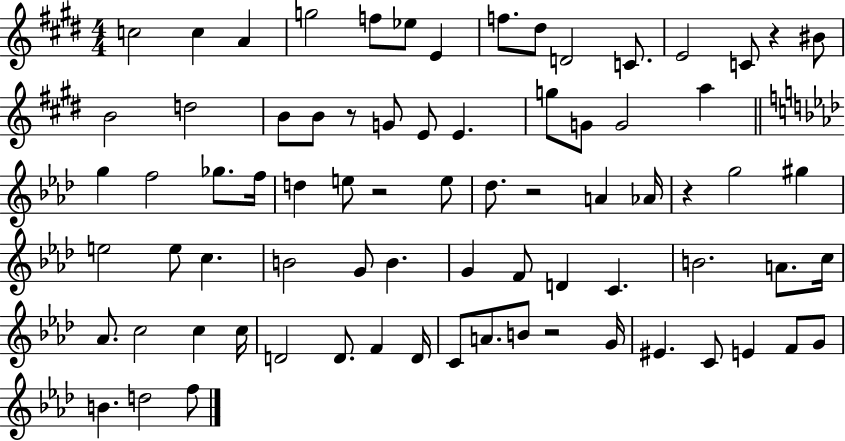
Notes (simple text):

C5/h C5/q A4/q G5/h F5/e Eb5/e E4/q F5/e. D#5/e D4/h C4/e. E4/h C4/e R/q B#4/e B4/h D5/h B4/e B4/e R/e G4/e E4/e E4/q. G5/e G4/e G4/h A5/q G5/q F5/h Gb5/e. F5/s D5/q E5/e R/h E5/e Db5/e. R/h A4/q Ab4/s R/q G5/h G#5/q E5/h E5/e C5/q. B4/h G4/e B4/q. G4/q F4/e D4/q C4/q. B4/h. A4/e. C5/s Ab4/e. C5/h C5/q C5/s D4/h D4/e. F4/q D4/s C4/e A4/e. B4/e R/h G4/s E#4/q. C4/e E4/q F4/e G4/e B4/q. D5/h F5/e